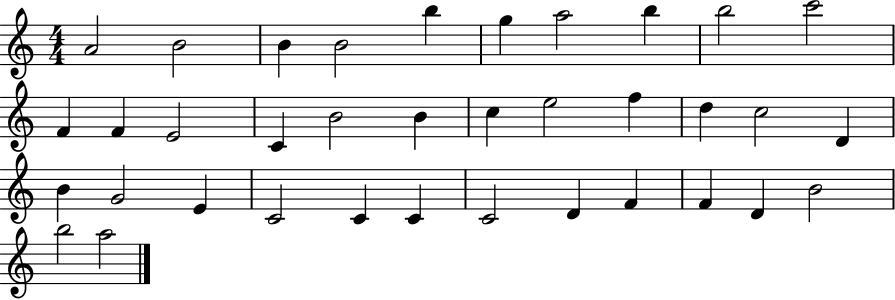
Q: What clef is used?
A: treble